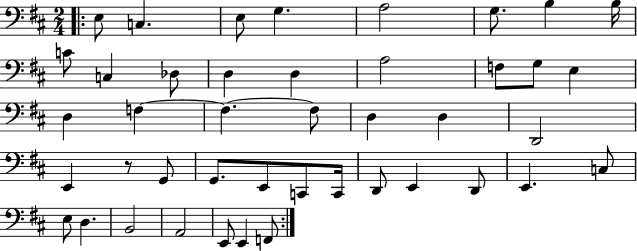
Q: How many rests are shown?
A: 1